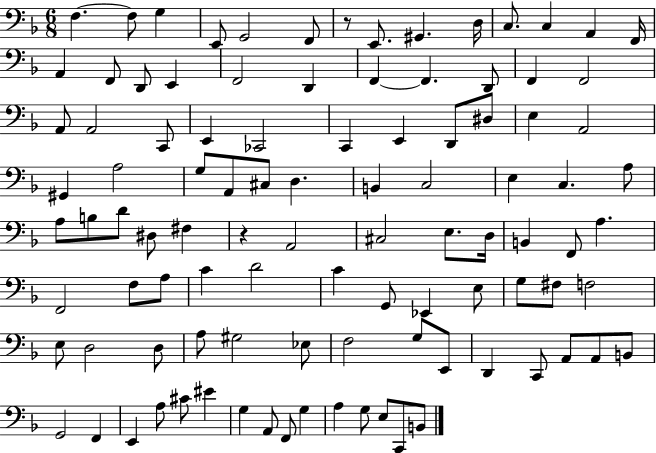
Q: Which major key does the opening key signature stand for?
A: F major